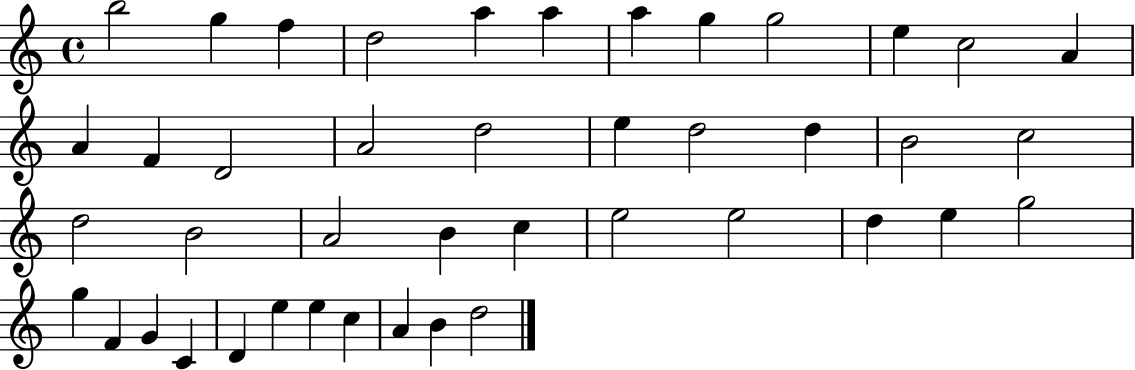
B5/h G5/q F5/q D5/h A5/q A5/q A5/q G5/q G5/h E5/q C5/h A4/q A4/q F4/q D4/h A4/h D5/h E5/q D5/h D5/q B4/h C5/h D5/h B4/h A4/h B4/q C5/q E5/h E5/h D5/q E5/q G5/h G5/q F4/q G4/q C4/q D4/q E5/q E5/q C5/q A4/q B4/q D5/h